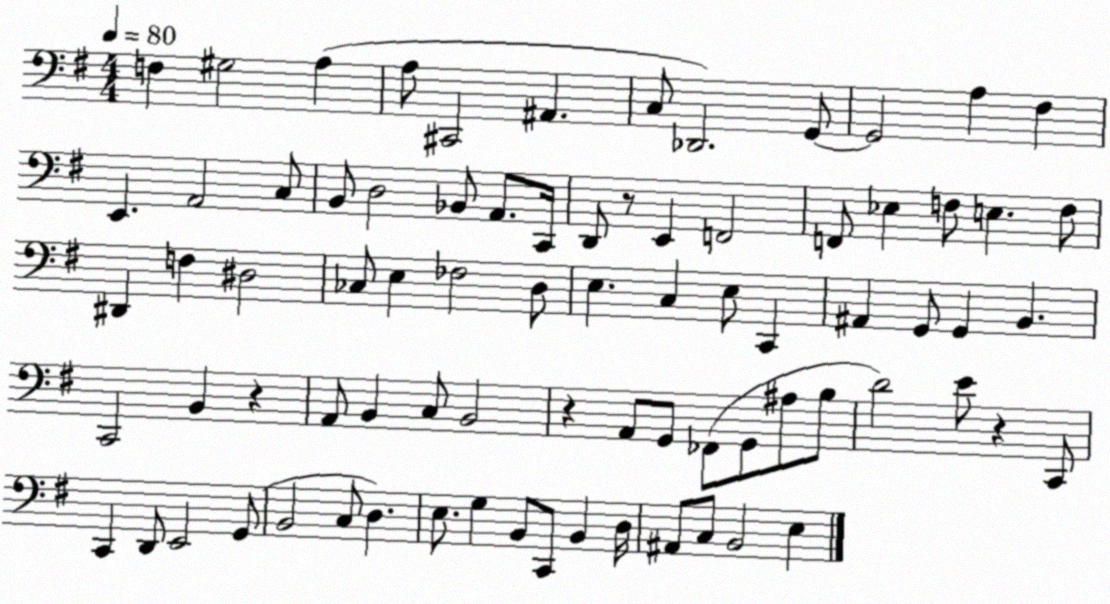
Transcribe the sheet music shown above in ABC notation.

X:1
T:
M:4/4
L:1/8
Q:1/4=80
K:G clef=bass
=F,2 ^G,4 (A,2 | A, ^C,,4 ^A,,3 | C, _D,,6) G,,- | G,,4 A,2 F,2 |
E,,3 A,,4 C, | B,, D,4 _B,, A,,3/2 C,,/2 | D,, z E,,2 =F,,4 | =F,, _E,2 =F, =E,3 =F, |
^D,,2 =F,2 ^D,4 | _C, E,2 _F,4 D, | E,3 C,2 E, C,,2 | ^A,,2 G,, G,,2 B,,3 |
C,,4 B,,2 z2 | A,, B,,2 C, B,,4 | z2 A,, G,, (_F,, G,, ^A, B, | D4) E z2 C,, |
C,,2 D,, E,,4 (G,, | B,,4 C, D,3) | E,3/2 G,2 B,, C,, B,,2 D,/2 | ^A,, C, B,,4 E,2 |]